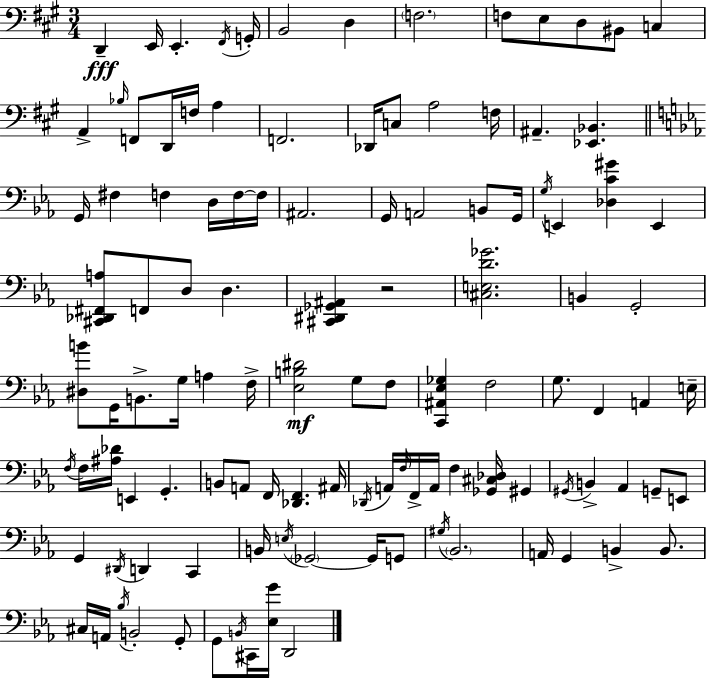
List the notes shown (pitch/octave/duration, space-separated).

D2/q E2/s E2/q. {F#2/s} G2/s B2/h D3/q F3/h. F3/e E3/e D3/e B#2/e C3/q A2/q {Bb3/s} F2/e D2/s F3/s A3/q F2/h. Db2/s C3/e A3/h F3/s A#2/q. [Eb2,Bb2]/q. G2/s F#3/q F3/q D3/s F3/s F3/s A#2/h. G2/s A2/h B2/e G2/s {G3/s} E2/q [Db3,C4,G#4]/q E2/q [C#2,Db2,F#2,A3]/e F2/e D3/e D3/q. [C#2,D#2,Gb2,A#2]/q R/h [C#3,E3,D4,Gb4]/h. B2/q G2/h [D#3,B4]/e G2/s B2/e. G3/s A3/q F3/s [Eb3,B3,D#4]/h G3/e F3/e [C2,A#2,Eb3,Gb3]/q F3/h G3/e. F2/q A2/q E3/s {F3/s} F3/s [A#3,Db4]/s E2/q G2/q. B2/e A2/e F2/s [Db2,F2]/q. A#2/s {Db2/s} A2/s {F3/s} F2/s A2/s F3/q [Gb2,C#3,Db3]/s G#2/q {G#2/s} B2/q Ab2/q G2/e E2/e G2/q {D#2/s} D2/q C2/q B2/s {E3/s} Gb2/h Gb2/s G2/e {G#3/s} Bb2/h. A2/s G2/q B2/q B2/e. C#3/s A2/s {Bb3/s} B2/h G2/e G2/e {B2/s} C#2/s [Eb3,G4]/s D2/h